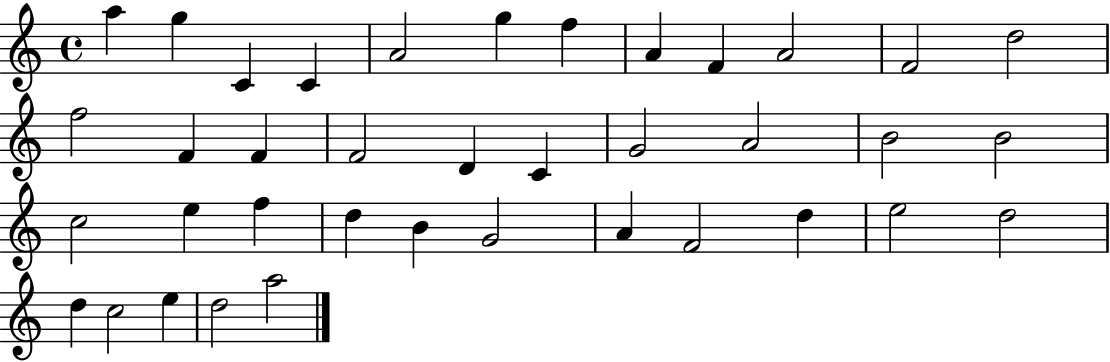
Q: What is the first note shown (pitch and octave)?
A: A5